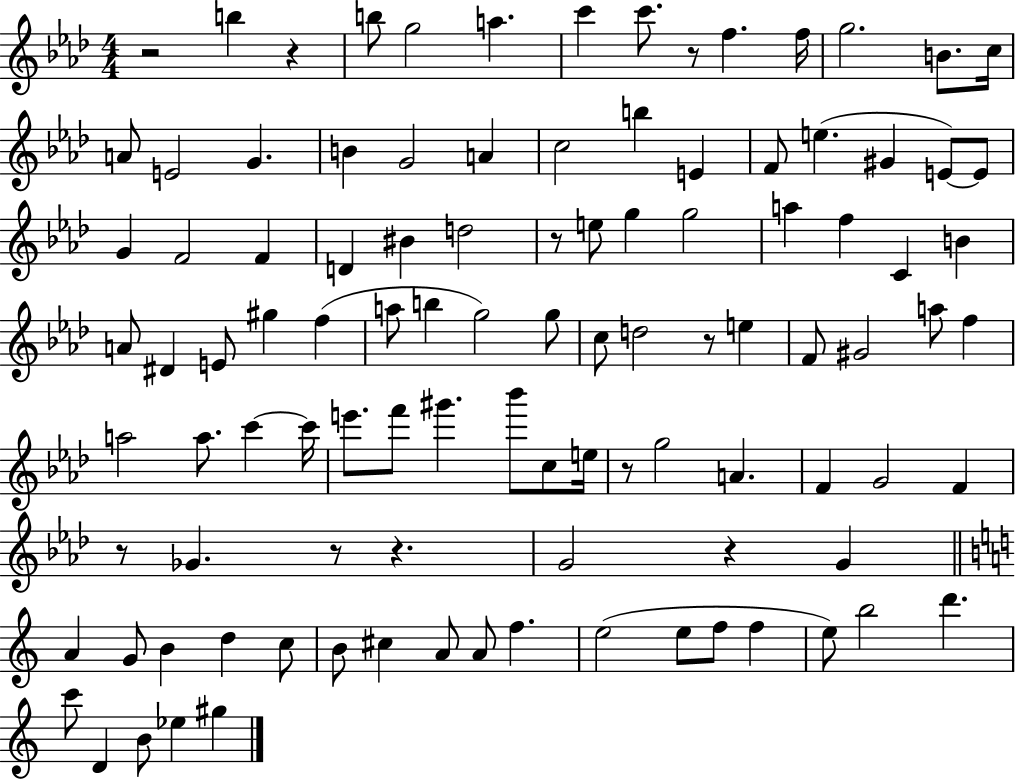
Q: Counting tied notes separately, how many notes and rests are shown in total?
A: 104